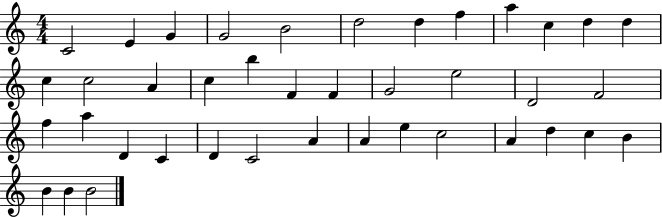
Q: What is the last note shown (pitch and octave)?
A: B4